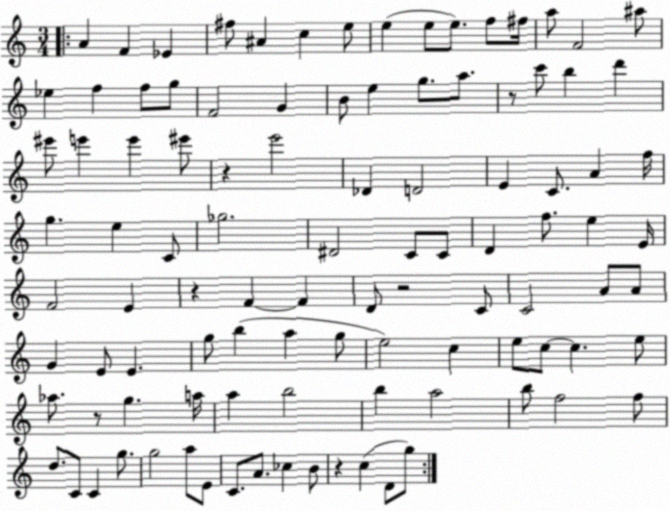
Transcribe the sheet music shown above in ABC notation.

X:1
T:
M:3/4
L:1/8
K:C
|: A2 F2 _E2 | ^f ^A2 c2 e | (e2 e e3/2) f ^f/2 | a F4 ^a |
_e2 f2 f g | F4 G2 | B e2 g3/2 a3/2 | z c' b2 d'2 |
^e' =e'2 =e'2 ^e' | z2 e'4 | _D2 =D4 | E2 C3/2 A2 f/2 |
g3 e2 C | _g6 | ^D4 C C | D2 f3/2 e2 E/2 |
F4 E2 | z2 F2- F2 | D z4 C | C4 A A |
G2 E E3 | g (b2 a2 g | e4) c2 | e c- c3 e |
_a3/2 z g3 =a/2 | a2 b4 | b2 a4 | b f4 f |
d3/2 C C2 g3/2 | g4 a E | C3/2 A3/2 _c2 B | z2 (c2 D g) :|